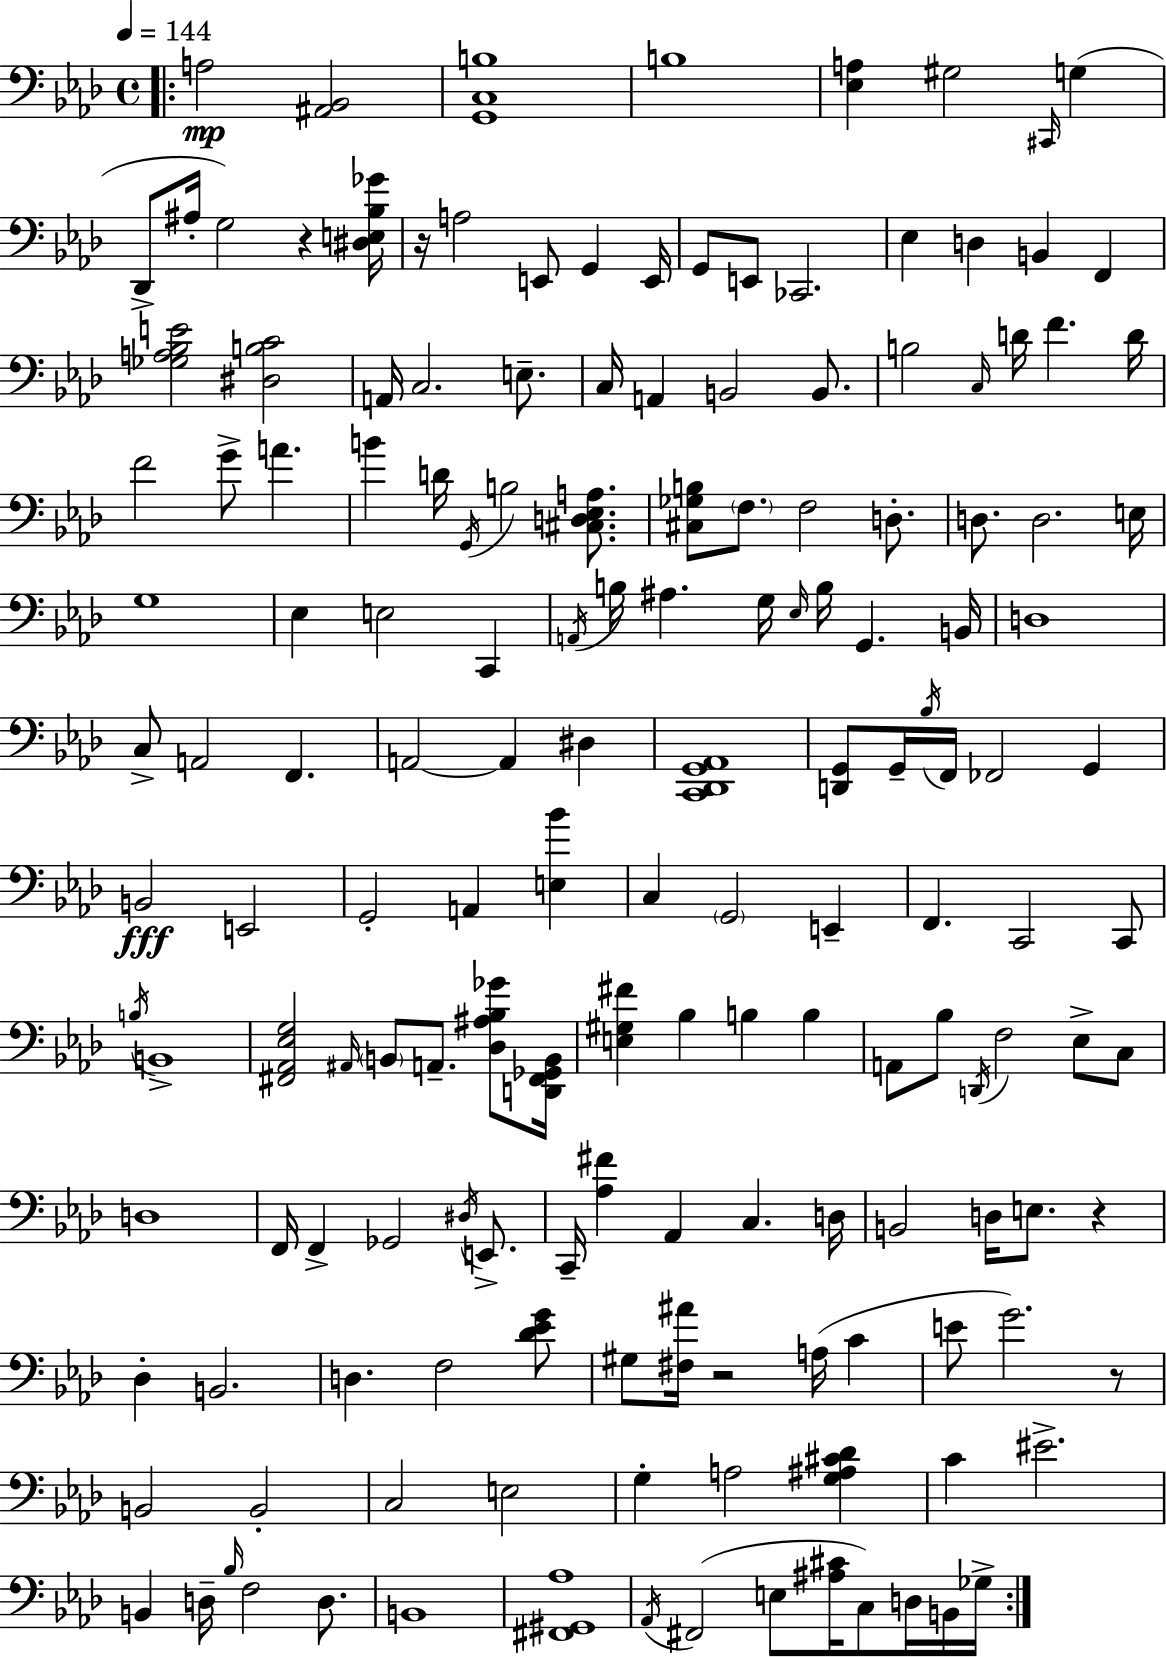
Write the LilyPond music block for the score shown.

{
  \clef bass
  \time 4/4
  \defaultTimeSignature
  \key aes \major
  \tempo 4 = 144
  \repeat volta 2 { \bar ".|:" a2\mp <ais, bes,>2 | <g, c b>1 | b1 | <ees a>4 gis2 \grace { cis,16 } g4( | \break des,8-> ais16-. g2) r4 <dis e bes ges'>16 | r16 a2 e,8 g,4 e,16 | g,8 e,8 ces,2. | ees4 d4 b,4 f,4 | \break <ges a bes e'>2 <dis b c'>2 | a,16 c2. e8.-- | c16 a,4 b,2 b,8. | b2 \grace { c16 } d'16 f'4. d'16 | \break f'2 g'8-> a'4. | b'4 d'16 \acciaccatura { g,16 } b2 <cis d ees a>8. | <cis ges b>8 \parenthesize f8. f2 d8.-. | d8. d2. e16 | \break g1 | ees4 e2 c,4 | \acciaccatura { a,16 } b16 ais4. g16 \grace { ees16 } b16 g,4. b,16 | d1 | \break c8-> a,2 f,4. | a,2~ a,4 dis4 | <c, des, g, aes,>1 | <d, g,>8 g,16-- \acciaccatura { bes16 } f,16 fes,2 g,4 | \break b,2\fff e,2 | g,2-. a,4 <e bes'>4 | c4 \parenthesize g,2 e,4-- | f,4. c,2 c,8 | \break \acciaccatura { b16 } b,1-> | <fis, aes, ees g>2 \grace { ais,16 } \parenthesize b,8 a,8.-- <des ais bes ges'>8 <d, fis, ges, b,>16 | <e gis fis'>4 bes4 b4 b4 | a,8 bes8 \acciaccatura { d,16 } f2 ees8-> c8 | \break d1 | f,16 f,4-> ges,2 \acciaccatura { dis16 } e,8.-> | c,16-- <aes fis'>4 aes,4 c4. d16 | b,2 d16 e8. r4 | \break des4-. b,2. | d4. f2 <des' ees' g'>8 | gis8 <fis ais'>16 r2 a16( c'4 | e'8 g'2.) r8 | \break b,2 b,2-. | c2 e2 | g4-. a2 <g ais cis' des'>4 | c'4 eis'2.-> | \break b,4 d16-- \grace { bes16 } f2 d8. | b,1 | <fis, gis, aes>1 | \acciaccatura { aes,16 } fis,2( e8 <ais cis'>16 c8) d16 b,16 ges16-> | \break }
}